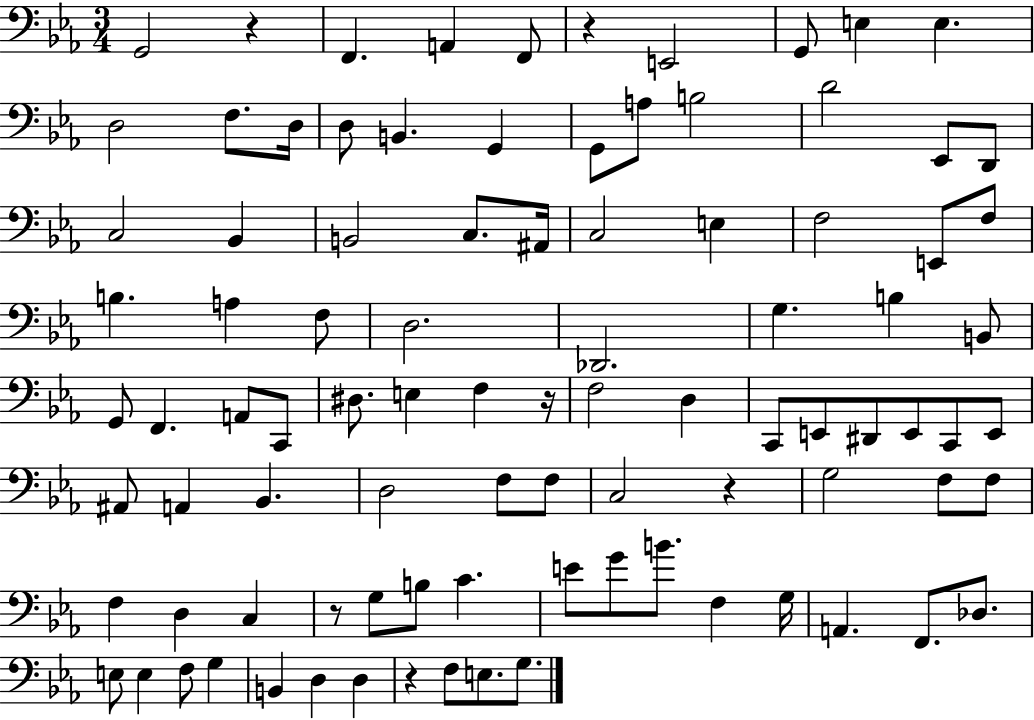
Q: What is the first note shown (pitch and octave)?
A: G2